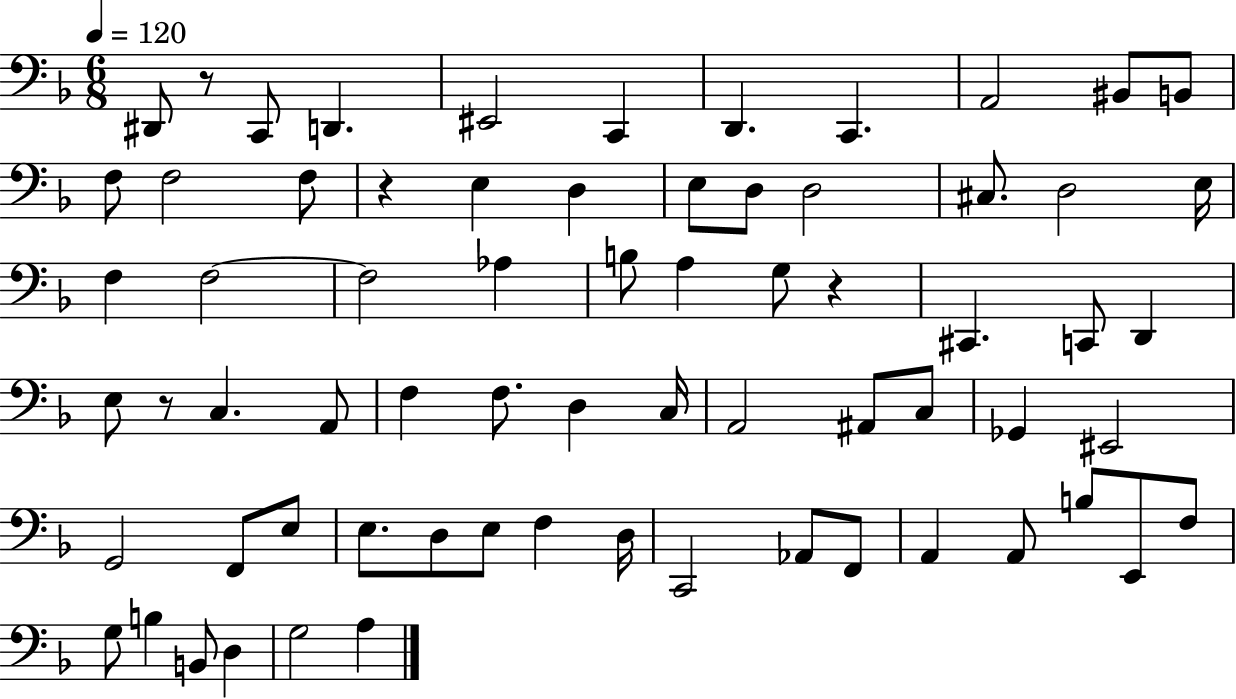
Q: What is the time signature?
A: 6/8